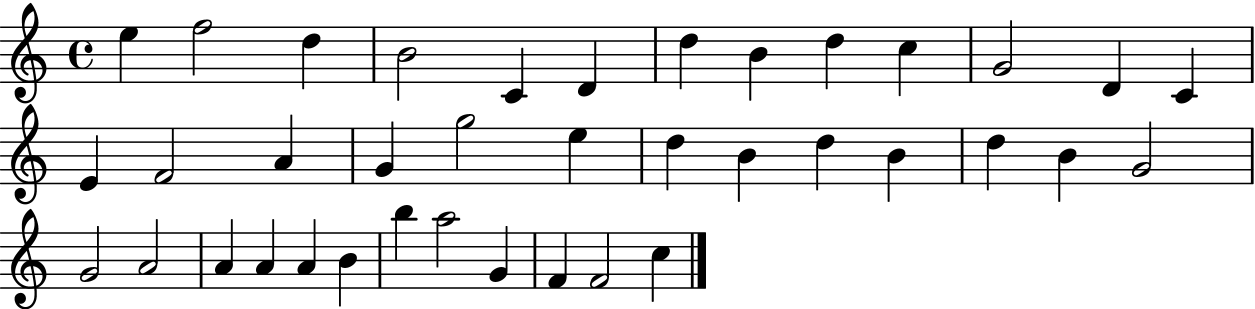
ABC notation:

X:1
T:
M:C
L:1/8
K:C
e2 f4 d2 | B4 C2 D2 | d2 B2 d2 c2 | G4 D2 C2 |
E2 F4 A2 | G2 g4 e2 | d2 B2 d2 B2 | d2 B2 G4 |
G4 A4 | A2 A2 A2 B2 | b2 a4 G2 | F2 F4 c2 |]